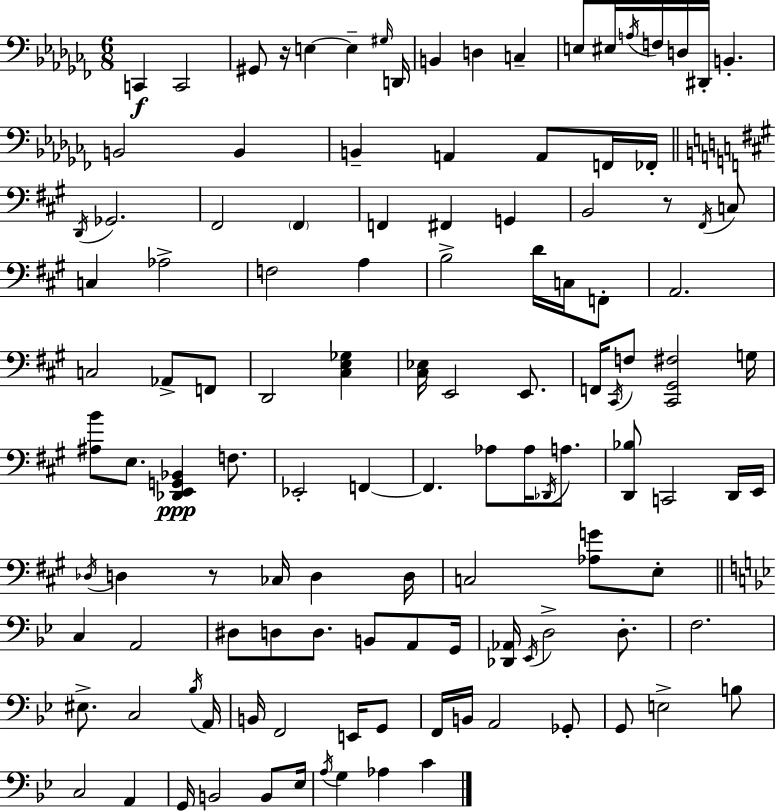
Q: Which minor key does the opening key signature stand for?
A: Ab minor